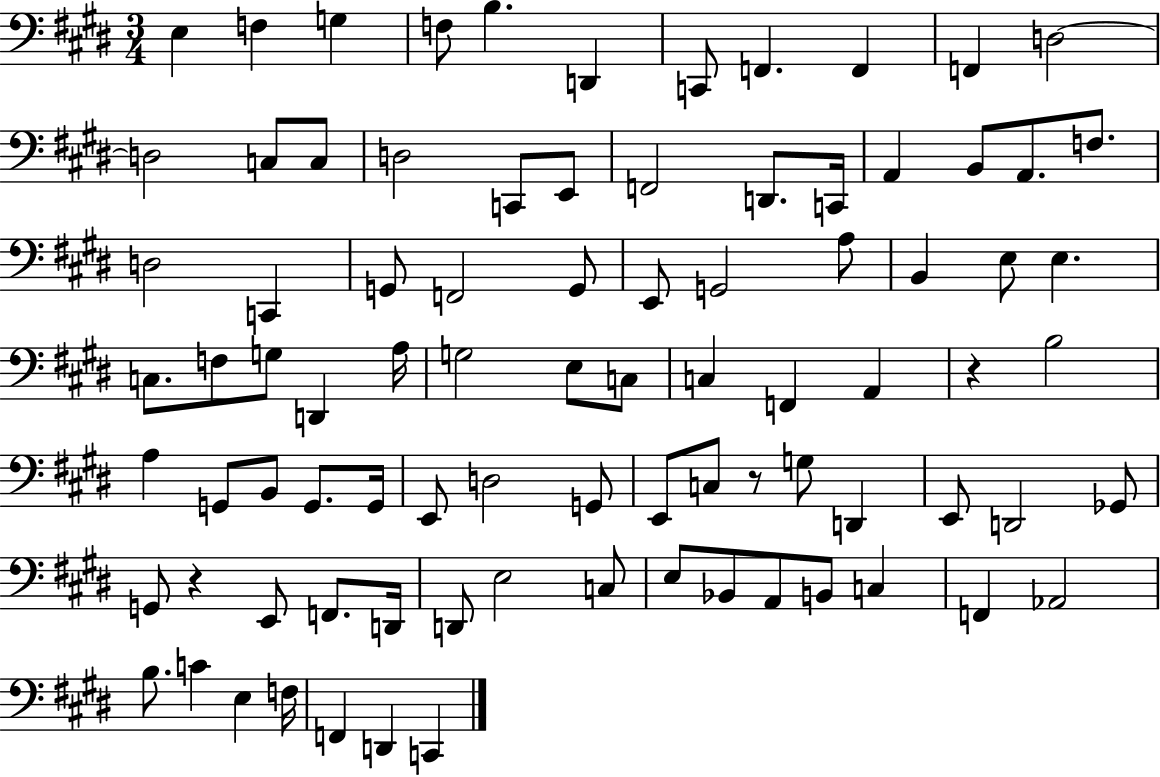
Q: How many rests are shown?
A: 3